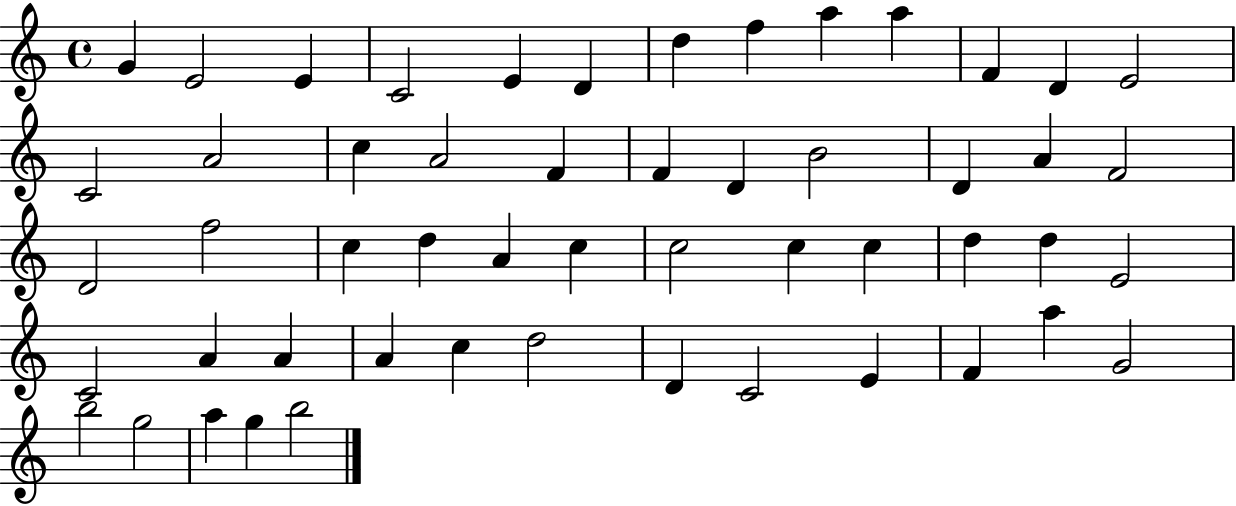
X:1
T:
M:C
L:1/8
K:C
G2 E4 E2 | C4 E2 D2 | d2 f2 a2 a2 | F2 D2 E4 |
C4 A4 | c2 A4 F2 | F2 D2 B4 | D2 A2 F4 |
D4 f4 | c2 d2 A2 c2 | c4 c2 c2 | d2 d2 E4 |
C4 A2 A2 | A2 c2 d4 | D2 C4 E2 | F2 a2 G4 |
b4 g4 | a2 g2 b4 |]